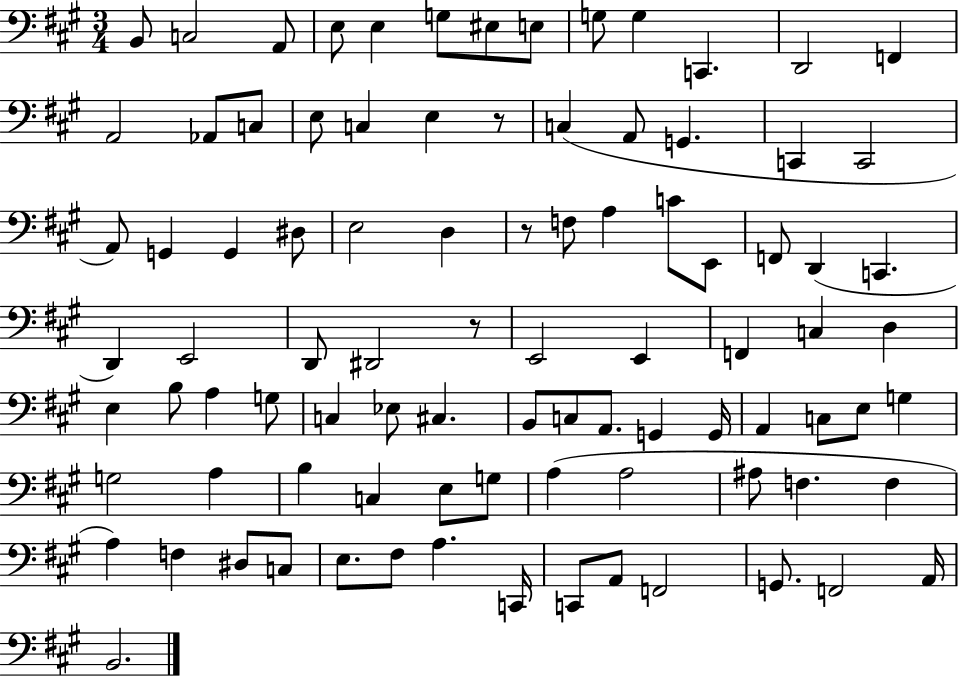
X:1
T:
M:3/4
L:1/8
K:A clef=bass
B,, =C,4 A,, | E, E,2 =G, ^E, =E, | =G, =G,2 =C,,3 | D,,4 =F,,2 |
A,,4 _A,, =C, | E, =C,2 E,2 z | (=C,2 A,, =G,,3 | =C,,2 =C,,4 |
A,,) =G,,2 =G,,2 ^D, | E,4 D,2 | z =F, A,2 =C E,, | =F,, (D,,2 =C,,3 |
D,,2) E,,4 | D,, ^D,,4 z | E,,4 E,,2 | =F,,2 =C,2 D,2 |
E,2 B, A,2 =G, | =C,2 _E, ^C,3 | B,, =C, A,,3/2 =G,,2 =G,,/2 | A,,2 =C, E, =G,2 |
=G,4 A,2 | B,2 =C,2 E, =G, | (A,2 A,4 | ^A, =F,3 =F,2 |
A,2) =F,2 ^D, =C, | E,3/2 F, A,3 =C,,/2 | =C,, A,, =F,,4 | =G,,3/2 =F,,4 A,,/2 |
B,,6 |]